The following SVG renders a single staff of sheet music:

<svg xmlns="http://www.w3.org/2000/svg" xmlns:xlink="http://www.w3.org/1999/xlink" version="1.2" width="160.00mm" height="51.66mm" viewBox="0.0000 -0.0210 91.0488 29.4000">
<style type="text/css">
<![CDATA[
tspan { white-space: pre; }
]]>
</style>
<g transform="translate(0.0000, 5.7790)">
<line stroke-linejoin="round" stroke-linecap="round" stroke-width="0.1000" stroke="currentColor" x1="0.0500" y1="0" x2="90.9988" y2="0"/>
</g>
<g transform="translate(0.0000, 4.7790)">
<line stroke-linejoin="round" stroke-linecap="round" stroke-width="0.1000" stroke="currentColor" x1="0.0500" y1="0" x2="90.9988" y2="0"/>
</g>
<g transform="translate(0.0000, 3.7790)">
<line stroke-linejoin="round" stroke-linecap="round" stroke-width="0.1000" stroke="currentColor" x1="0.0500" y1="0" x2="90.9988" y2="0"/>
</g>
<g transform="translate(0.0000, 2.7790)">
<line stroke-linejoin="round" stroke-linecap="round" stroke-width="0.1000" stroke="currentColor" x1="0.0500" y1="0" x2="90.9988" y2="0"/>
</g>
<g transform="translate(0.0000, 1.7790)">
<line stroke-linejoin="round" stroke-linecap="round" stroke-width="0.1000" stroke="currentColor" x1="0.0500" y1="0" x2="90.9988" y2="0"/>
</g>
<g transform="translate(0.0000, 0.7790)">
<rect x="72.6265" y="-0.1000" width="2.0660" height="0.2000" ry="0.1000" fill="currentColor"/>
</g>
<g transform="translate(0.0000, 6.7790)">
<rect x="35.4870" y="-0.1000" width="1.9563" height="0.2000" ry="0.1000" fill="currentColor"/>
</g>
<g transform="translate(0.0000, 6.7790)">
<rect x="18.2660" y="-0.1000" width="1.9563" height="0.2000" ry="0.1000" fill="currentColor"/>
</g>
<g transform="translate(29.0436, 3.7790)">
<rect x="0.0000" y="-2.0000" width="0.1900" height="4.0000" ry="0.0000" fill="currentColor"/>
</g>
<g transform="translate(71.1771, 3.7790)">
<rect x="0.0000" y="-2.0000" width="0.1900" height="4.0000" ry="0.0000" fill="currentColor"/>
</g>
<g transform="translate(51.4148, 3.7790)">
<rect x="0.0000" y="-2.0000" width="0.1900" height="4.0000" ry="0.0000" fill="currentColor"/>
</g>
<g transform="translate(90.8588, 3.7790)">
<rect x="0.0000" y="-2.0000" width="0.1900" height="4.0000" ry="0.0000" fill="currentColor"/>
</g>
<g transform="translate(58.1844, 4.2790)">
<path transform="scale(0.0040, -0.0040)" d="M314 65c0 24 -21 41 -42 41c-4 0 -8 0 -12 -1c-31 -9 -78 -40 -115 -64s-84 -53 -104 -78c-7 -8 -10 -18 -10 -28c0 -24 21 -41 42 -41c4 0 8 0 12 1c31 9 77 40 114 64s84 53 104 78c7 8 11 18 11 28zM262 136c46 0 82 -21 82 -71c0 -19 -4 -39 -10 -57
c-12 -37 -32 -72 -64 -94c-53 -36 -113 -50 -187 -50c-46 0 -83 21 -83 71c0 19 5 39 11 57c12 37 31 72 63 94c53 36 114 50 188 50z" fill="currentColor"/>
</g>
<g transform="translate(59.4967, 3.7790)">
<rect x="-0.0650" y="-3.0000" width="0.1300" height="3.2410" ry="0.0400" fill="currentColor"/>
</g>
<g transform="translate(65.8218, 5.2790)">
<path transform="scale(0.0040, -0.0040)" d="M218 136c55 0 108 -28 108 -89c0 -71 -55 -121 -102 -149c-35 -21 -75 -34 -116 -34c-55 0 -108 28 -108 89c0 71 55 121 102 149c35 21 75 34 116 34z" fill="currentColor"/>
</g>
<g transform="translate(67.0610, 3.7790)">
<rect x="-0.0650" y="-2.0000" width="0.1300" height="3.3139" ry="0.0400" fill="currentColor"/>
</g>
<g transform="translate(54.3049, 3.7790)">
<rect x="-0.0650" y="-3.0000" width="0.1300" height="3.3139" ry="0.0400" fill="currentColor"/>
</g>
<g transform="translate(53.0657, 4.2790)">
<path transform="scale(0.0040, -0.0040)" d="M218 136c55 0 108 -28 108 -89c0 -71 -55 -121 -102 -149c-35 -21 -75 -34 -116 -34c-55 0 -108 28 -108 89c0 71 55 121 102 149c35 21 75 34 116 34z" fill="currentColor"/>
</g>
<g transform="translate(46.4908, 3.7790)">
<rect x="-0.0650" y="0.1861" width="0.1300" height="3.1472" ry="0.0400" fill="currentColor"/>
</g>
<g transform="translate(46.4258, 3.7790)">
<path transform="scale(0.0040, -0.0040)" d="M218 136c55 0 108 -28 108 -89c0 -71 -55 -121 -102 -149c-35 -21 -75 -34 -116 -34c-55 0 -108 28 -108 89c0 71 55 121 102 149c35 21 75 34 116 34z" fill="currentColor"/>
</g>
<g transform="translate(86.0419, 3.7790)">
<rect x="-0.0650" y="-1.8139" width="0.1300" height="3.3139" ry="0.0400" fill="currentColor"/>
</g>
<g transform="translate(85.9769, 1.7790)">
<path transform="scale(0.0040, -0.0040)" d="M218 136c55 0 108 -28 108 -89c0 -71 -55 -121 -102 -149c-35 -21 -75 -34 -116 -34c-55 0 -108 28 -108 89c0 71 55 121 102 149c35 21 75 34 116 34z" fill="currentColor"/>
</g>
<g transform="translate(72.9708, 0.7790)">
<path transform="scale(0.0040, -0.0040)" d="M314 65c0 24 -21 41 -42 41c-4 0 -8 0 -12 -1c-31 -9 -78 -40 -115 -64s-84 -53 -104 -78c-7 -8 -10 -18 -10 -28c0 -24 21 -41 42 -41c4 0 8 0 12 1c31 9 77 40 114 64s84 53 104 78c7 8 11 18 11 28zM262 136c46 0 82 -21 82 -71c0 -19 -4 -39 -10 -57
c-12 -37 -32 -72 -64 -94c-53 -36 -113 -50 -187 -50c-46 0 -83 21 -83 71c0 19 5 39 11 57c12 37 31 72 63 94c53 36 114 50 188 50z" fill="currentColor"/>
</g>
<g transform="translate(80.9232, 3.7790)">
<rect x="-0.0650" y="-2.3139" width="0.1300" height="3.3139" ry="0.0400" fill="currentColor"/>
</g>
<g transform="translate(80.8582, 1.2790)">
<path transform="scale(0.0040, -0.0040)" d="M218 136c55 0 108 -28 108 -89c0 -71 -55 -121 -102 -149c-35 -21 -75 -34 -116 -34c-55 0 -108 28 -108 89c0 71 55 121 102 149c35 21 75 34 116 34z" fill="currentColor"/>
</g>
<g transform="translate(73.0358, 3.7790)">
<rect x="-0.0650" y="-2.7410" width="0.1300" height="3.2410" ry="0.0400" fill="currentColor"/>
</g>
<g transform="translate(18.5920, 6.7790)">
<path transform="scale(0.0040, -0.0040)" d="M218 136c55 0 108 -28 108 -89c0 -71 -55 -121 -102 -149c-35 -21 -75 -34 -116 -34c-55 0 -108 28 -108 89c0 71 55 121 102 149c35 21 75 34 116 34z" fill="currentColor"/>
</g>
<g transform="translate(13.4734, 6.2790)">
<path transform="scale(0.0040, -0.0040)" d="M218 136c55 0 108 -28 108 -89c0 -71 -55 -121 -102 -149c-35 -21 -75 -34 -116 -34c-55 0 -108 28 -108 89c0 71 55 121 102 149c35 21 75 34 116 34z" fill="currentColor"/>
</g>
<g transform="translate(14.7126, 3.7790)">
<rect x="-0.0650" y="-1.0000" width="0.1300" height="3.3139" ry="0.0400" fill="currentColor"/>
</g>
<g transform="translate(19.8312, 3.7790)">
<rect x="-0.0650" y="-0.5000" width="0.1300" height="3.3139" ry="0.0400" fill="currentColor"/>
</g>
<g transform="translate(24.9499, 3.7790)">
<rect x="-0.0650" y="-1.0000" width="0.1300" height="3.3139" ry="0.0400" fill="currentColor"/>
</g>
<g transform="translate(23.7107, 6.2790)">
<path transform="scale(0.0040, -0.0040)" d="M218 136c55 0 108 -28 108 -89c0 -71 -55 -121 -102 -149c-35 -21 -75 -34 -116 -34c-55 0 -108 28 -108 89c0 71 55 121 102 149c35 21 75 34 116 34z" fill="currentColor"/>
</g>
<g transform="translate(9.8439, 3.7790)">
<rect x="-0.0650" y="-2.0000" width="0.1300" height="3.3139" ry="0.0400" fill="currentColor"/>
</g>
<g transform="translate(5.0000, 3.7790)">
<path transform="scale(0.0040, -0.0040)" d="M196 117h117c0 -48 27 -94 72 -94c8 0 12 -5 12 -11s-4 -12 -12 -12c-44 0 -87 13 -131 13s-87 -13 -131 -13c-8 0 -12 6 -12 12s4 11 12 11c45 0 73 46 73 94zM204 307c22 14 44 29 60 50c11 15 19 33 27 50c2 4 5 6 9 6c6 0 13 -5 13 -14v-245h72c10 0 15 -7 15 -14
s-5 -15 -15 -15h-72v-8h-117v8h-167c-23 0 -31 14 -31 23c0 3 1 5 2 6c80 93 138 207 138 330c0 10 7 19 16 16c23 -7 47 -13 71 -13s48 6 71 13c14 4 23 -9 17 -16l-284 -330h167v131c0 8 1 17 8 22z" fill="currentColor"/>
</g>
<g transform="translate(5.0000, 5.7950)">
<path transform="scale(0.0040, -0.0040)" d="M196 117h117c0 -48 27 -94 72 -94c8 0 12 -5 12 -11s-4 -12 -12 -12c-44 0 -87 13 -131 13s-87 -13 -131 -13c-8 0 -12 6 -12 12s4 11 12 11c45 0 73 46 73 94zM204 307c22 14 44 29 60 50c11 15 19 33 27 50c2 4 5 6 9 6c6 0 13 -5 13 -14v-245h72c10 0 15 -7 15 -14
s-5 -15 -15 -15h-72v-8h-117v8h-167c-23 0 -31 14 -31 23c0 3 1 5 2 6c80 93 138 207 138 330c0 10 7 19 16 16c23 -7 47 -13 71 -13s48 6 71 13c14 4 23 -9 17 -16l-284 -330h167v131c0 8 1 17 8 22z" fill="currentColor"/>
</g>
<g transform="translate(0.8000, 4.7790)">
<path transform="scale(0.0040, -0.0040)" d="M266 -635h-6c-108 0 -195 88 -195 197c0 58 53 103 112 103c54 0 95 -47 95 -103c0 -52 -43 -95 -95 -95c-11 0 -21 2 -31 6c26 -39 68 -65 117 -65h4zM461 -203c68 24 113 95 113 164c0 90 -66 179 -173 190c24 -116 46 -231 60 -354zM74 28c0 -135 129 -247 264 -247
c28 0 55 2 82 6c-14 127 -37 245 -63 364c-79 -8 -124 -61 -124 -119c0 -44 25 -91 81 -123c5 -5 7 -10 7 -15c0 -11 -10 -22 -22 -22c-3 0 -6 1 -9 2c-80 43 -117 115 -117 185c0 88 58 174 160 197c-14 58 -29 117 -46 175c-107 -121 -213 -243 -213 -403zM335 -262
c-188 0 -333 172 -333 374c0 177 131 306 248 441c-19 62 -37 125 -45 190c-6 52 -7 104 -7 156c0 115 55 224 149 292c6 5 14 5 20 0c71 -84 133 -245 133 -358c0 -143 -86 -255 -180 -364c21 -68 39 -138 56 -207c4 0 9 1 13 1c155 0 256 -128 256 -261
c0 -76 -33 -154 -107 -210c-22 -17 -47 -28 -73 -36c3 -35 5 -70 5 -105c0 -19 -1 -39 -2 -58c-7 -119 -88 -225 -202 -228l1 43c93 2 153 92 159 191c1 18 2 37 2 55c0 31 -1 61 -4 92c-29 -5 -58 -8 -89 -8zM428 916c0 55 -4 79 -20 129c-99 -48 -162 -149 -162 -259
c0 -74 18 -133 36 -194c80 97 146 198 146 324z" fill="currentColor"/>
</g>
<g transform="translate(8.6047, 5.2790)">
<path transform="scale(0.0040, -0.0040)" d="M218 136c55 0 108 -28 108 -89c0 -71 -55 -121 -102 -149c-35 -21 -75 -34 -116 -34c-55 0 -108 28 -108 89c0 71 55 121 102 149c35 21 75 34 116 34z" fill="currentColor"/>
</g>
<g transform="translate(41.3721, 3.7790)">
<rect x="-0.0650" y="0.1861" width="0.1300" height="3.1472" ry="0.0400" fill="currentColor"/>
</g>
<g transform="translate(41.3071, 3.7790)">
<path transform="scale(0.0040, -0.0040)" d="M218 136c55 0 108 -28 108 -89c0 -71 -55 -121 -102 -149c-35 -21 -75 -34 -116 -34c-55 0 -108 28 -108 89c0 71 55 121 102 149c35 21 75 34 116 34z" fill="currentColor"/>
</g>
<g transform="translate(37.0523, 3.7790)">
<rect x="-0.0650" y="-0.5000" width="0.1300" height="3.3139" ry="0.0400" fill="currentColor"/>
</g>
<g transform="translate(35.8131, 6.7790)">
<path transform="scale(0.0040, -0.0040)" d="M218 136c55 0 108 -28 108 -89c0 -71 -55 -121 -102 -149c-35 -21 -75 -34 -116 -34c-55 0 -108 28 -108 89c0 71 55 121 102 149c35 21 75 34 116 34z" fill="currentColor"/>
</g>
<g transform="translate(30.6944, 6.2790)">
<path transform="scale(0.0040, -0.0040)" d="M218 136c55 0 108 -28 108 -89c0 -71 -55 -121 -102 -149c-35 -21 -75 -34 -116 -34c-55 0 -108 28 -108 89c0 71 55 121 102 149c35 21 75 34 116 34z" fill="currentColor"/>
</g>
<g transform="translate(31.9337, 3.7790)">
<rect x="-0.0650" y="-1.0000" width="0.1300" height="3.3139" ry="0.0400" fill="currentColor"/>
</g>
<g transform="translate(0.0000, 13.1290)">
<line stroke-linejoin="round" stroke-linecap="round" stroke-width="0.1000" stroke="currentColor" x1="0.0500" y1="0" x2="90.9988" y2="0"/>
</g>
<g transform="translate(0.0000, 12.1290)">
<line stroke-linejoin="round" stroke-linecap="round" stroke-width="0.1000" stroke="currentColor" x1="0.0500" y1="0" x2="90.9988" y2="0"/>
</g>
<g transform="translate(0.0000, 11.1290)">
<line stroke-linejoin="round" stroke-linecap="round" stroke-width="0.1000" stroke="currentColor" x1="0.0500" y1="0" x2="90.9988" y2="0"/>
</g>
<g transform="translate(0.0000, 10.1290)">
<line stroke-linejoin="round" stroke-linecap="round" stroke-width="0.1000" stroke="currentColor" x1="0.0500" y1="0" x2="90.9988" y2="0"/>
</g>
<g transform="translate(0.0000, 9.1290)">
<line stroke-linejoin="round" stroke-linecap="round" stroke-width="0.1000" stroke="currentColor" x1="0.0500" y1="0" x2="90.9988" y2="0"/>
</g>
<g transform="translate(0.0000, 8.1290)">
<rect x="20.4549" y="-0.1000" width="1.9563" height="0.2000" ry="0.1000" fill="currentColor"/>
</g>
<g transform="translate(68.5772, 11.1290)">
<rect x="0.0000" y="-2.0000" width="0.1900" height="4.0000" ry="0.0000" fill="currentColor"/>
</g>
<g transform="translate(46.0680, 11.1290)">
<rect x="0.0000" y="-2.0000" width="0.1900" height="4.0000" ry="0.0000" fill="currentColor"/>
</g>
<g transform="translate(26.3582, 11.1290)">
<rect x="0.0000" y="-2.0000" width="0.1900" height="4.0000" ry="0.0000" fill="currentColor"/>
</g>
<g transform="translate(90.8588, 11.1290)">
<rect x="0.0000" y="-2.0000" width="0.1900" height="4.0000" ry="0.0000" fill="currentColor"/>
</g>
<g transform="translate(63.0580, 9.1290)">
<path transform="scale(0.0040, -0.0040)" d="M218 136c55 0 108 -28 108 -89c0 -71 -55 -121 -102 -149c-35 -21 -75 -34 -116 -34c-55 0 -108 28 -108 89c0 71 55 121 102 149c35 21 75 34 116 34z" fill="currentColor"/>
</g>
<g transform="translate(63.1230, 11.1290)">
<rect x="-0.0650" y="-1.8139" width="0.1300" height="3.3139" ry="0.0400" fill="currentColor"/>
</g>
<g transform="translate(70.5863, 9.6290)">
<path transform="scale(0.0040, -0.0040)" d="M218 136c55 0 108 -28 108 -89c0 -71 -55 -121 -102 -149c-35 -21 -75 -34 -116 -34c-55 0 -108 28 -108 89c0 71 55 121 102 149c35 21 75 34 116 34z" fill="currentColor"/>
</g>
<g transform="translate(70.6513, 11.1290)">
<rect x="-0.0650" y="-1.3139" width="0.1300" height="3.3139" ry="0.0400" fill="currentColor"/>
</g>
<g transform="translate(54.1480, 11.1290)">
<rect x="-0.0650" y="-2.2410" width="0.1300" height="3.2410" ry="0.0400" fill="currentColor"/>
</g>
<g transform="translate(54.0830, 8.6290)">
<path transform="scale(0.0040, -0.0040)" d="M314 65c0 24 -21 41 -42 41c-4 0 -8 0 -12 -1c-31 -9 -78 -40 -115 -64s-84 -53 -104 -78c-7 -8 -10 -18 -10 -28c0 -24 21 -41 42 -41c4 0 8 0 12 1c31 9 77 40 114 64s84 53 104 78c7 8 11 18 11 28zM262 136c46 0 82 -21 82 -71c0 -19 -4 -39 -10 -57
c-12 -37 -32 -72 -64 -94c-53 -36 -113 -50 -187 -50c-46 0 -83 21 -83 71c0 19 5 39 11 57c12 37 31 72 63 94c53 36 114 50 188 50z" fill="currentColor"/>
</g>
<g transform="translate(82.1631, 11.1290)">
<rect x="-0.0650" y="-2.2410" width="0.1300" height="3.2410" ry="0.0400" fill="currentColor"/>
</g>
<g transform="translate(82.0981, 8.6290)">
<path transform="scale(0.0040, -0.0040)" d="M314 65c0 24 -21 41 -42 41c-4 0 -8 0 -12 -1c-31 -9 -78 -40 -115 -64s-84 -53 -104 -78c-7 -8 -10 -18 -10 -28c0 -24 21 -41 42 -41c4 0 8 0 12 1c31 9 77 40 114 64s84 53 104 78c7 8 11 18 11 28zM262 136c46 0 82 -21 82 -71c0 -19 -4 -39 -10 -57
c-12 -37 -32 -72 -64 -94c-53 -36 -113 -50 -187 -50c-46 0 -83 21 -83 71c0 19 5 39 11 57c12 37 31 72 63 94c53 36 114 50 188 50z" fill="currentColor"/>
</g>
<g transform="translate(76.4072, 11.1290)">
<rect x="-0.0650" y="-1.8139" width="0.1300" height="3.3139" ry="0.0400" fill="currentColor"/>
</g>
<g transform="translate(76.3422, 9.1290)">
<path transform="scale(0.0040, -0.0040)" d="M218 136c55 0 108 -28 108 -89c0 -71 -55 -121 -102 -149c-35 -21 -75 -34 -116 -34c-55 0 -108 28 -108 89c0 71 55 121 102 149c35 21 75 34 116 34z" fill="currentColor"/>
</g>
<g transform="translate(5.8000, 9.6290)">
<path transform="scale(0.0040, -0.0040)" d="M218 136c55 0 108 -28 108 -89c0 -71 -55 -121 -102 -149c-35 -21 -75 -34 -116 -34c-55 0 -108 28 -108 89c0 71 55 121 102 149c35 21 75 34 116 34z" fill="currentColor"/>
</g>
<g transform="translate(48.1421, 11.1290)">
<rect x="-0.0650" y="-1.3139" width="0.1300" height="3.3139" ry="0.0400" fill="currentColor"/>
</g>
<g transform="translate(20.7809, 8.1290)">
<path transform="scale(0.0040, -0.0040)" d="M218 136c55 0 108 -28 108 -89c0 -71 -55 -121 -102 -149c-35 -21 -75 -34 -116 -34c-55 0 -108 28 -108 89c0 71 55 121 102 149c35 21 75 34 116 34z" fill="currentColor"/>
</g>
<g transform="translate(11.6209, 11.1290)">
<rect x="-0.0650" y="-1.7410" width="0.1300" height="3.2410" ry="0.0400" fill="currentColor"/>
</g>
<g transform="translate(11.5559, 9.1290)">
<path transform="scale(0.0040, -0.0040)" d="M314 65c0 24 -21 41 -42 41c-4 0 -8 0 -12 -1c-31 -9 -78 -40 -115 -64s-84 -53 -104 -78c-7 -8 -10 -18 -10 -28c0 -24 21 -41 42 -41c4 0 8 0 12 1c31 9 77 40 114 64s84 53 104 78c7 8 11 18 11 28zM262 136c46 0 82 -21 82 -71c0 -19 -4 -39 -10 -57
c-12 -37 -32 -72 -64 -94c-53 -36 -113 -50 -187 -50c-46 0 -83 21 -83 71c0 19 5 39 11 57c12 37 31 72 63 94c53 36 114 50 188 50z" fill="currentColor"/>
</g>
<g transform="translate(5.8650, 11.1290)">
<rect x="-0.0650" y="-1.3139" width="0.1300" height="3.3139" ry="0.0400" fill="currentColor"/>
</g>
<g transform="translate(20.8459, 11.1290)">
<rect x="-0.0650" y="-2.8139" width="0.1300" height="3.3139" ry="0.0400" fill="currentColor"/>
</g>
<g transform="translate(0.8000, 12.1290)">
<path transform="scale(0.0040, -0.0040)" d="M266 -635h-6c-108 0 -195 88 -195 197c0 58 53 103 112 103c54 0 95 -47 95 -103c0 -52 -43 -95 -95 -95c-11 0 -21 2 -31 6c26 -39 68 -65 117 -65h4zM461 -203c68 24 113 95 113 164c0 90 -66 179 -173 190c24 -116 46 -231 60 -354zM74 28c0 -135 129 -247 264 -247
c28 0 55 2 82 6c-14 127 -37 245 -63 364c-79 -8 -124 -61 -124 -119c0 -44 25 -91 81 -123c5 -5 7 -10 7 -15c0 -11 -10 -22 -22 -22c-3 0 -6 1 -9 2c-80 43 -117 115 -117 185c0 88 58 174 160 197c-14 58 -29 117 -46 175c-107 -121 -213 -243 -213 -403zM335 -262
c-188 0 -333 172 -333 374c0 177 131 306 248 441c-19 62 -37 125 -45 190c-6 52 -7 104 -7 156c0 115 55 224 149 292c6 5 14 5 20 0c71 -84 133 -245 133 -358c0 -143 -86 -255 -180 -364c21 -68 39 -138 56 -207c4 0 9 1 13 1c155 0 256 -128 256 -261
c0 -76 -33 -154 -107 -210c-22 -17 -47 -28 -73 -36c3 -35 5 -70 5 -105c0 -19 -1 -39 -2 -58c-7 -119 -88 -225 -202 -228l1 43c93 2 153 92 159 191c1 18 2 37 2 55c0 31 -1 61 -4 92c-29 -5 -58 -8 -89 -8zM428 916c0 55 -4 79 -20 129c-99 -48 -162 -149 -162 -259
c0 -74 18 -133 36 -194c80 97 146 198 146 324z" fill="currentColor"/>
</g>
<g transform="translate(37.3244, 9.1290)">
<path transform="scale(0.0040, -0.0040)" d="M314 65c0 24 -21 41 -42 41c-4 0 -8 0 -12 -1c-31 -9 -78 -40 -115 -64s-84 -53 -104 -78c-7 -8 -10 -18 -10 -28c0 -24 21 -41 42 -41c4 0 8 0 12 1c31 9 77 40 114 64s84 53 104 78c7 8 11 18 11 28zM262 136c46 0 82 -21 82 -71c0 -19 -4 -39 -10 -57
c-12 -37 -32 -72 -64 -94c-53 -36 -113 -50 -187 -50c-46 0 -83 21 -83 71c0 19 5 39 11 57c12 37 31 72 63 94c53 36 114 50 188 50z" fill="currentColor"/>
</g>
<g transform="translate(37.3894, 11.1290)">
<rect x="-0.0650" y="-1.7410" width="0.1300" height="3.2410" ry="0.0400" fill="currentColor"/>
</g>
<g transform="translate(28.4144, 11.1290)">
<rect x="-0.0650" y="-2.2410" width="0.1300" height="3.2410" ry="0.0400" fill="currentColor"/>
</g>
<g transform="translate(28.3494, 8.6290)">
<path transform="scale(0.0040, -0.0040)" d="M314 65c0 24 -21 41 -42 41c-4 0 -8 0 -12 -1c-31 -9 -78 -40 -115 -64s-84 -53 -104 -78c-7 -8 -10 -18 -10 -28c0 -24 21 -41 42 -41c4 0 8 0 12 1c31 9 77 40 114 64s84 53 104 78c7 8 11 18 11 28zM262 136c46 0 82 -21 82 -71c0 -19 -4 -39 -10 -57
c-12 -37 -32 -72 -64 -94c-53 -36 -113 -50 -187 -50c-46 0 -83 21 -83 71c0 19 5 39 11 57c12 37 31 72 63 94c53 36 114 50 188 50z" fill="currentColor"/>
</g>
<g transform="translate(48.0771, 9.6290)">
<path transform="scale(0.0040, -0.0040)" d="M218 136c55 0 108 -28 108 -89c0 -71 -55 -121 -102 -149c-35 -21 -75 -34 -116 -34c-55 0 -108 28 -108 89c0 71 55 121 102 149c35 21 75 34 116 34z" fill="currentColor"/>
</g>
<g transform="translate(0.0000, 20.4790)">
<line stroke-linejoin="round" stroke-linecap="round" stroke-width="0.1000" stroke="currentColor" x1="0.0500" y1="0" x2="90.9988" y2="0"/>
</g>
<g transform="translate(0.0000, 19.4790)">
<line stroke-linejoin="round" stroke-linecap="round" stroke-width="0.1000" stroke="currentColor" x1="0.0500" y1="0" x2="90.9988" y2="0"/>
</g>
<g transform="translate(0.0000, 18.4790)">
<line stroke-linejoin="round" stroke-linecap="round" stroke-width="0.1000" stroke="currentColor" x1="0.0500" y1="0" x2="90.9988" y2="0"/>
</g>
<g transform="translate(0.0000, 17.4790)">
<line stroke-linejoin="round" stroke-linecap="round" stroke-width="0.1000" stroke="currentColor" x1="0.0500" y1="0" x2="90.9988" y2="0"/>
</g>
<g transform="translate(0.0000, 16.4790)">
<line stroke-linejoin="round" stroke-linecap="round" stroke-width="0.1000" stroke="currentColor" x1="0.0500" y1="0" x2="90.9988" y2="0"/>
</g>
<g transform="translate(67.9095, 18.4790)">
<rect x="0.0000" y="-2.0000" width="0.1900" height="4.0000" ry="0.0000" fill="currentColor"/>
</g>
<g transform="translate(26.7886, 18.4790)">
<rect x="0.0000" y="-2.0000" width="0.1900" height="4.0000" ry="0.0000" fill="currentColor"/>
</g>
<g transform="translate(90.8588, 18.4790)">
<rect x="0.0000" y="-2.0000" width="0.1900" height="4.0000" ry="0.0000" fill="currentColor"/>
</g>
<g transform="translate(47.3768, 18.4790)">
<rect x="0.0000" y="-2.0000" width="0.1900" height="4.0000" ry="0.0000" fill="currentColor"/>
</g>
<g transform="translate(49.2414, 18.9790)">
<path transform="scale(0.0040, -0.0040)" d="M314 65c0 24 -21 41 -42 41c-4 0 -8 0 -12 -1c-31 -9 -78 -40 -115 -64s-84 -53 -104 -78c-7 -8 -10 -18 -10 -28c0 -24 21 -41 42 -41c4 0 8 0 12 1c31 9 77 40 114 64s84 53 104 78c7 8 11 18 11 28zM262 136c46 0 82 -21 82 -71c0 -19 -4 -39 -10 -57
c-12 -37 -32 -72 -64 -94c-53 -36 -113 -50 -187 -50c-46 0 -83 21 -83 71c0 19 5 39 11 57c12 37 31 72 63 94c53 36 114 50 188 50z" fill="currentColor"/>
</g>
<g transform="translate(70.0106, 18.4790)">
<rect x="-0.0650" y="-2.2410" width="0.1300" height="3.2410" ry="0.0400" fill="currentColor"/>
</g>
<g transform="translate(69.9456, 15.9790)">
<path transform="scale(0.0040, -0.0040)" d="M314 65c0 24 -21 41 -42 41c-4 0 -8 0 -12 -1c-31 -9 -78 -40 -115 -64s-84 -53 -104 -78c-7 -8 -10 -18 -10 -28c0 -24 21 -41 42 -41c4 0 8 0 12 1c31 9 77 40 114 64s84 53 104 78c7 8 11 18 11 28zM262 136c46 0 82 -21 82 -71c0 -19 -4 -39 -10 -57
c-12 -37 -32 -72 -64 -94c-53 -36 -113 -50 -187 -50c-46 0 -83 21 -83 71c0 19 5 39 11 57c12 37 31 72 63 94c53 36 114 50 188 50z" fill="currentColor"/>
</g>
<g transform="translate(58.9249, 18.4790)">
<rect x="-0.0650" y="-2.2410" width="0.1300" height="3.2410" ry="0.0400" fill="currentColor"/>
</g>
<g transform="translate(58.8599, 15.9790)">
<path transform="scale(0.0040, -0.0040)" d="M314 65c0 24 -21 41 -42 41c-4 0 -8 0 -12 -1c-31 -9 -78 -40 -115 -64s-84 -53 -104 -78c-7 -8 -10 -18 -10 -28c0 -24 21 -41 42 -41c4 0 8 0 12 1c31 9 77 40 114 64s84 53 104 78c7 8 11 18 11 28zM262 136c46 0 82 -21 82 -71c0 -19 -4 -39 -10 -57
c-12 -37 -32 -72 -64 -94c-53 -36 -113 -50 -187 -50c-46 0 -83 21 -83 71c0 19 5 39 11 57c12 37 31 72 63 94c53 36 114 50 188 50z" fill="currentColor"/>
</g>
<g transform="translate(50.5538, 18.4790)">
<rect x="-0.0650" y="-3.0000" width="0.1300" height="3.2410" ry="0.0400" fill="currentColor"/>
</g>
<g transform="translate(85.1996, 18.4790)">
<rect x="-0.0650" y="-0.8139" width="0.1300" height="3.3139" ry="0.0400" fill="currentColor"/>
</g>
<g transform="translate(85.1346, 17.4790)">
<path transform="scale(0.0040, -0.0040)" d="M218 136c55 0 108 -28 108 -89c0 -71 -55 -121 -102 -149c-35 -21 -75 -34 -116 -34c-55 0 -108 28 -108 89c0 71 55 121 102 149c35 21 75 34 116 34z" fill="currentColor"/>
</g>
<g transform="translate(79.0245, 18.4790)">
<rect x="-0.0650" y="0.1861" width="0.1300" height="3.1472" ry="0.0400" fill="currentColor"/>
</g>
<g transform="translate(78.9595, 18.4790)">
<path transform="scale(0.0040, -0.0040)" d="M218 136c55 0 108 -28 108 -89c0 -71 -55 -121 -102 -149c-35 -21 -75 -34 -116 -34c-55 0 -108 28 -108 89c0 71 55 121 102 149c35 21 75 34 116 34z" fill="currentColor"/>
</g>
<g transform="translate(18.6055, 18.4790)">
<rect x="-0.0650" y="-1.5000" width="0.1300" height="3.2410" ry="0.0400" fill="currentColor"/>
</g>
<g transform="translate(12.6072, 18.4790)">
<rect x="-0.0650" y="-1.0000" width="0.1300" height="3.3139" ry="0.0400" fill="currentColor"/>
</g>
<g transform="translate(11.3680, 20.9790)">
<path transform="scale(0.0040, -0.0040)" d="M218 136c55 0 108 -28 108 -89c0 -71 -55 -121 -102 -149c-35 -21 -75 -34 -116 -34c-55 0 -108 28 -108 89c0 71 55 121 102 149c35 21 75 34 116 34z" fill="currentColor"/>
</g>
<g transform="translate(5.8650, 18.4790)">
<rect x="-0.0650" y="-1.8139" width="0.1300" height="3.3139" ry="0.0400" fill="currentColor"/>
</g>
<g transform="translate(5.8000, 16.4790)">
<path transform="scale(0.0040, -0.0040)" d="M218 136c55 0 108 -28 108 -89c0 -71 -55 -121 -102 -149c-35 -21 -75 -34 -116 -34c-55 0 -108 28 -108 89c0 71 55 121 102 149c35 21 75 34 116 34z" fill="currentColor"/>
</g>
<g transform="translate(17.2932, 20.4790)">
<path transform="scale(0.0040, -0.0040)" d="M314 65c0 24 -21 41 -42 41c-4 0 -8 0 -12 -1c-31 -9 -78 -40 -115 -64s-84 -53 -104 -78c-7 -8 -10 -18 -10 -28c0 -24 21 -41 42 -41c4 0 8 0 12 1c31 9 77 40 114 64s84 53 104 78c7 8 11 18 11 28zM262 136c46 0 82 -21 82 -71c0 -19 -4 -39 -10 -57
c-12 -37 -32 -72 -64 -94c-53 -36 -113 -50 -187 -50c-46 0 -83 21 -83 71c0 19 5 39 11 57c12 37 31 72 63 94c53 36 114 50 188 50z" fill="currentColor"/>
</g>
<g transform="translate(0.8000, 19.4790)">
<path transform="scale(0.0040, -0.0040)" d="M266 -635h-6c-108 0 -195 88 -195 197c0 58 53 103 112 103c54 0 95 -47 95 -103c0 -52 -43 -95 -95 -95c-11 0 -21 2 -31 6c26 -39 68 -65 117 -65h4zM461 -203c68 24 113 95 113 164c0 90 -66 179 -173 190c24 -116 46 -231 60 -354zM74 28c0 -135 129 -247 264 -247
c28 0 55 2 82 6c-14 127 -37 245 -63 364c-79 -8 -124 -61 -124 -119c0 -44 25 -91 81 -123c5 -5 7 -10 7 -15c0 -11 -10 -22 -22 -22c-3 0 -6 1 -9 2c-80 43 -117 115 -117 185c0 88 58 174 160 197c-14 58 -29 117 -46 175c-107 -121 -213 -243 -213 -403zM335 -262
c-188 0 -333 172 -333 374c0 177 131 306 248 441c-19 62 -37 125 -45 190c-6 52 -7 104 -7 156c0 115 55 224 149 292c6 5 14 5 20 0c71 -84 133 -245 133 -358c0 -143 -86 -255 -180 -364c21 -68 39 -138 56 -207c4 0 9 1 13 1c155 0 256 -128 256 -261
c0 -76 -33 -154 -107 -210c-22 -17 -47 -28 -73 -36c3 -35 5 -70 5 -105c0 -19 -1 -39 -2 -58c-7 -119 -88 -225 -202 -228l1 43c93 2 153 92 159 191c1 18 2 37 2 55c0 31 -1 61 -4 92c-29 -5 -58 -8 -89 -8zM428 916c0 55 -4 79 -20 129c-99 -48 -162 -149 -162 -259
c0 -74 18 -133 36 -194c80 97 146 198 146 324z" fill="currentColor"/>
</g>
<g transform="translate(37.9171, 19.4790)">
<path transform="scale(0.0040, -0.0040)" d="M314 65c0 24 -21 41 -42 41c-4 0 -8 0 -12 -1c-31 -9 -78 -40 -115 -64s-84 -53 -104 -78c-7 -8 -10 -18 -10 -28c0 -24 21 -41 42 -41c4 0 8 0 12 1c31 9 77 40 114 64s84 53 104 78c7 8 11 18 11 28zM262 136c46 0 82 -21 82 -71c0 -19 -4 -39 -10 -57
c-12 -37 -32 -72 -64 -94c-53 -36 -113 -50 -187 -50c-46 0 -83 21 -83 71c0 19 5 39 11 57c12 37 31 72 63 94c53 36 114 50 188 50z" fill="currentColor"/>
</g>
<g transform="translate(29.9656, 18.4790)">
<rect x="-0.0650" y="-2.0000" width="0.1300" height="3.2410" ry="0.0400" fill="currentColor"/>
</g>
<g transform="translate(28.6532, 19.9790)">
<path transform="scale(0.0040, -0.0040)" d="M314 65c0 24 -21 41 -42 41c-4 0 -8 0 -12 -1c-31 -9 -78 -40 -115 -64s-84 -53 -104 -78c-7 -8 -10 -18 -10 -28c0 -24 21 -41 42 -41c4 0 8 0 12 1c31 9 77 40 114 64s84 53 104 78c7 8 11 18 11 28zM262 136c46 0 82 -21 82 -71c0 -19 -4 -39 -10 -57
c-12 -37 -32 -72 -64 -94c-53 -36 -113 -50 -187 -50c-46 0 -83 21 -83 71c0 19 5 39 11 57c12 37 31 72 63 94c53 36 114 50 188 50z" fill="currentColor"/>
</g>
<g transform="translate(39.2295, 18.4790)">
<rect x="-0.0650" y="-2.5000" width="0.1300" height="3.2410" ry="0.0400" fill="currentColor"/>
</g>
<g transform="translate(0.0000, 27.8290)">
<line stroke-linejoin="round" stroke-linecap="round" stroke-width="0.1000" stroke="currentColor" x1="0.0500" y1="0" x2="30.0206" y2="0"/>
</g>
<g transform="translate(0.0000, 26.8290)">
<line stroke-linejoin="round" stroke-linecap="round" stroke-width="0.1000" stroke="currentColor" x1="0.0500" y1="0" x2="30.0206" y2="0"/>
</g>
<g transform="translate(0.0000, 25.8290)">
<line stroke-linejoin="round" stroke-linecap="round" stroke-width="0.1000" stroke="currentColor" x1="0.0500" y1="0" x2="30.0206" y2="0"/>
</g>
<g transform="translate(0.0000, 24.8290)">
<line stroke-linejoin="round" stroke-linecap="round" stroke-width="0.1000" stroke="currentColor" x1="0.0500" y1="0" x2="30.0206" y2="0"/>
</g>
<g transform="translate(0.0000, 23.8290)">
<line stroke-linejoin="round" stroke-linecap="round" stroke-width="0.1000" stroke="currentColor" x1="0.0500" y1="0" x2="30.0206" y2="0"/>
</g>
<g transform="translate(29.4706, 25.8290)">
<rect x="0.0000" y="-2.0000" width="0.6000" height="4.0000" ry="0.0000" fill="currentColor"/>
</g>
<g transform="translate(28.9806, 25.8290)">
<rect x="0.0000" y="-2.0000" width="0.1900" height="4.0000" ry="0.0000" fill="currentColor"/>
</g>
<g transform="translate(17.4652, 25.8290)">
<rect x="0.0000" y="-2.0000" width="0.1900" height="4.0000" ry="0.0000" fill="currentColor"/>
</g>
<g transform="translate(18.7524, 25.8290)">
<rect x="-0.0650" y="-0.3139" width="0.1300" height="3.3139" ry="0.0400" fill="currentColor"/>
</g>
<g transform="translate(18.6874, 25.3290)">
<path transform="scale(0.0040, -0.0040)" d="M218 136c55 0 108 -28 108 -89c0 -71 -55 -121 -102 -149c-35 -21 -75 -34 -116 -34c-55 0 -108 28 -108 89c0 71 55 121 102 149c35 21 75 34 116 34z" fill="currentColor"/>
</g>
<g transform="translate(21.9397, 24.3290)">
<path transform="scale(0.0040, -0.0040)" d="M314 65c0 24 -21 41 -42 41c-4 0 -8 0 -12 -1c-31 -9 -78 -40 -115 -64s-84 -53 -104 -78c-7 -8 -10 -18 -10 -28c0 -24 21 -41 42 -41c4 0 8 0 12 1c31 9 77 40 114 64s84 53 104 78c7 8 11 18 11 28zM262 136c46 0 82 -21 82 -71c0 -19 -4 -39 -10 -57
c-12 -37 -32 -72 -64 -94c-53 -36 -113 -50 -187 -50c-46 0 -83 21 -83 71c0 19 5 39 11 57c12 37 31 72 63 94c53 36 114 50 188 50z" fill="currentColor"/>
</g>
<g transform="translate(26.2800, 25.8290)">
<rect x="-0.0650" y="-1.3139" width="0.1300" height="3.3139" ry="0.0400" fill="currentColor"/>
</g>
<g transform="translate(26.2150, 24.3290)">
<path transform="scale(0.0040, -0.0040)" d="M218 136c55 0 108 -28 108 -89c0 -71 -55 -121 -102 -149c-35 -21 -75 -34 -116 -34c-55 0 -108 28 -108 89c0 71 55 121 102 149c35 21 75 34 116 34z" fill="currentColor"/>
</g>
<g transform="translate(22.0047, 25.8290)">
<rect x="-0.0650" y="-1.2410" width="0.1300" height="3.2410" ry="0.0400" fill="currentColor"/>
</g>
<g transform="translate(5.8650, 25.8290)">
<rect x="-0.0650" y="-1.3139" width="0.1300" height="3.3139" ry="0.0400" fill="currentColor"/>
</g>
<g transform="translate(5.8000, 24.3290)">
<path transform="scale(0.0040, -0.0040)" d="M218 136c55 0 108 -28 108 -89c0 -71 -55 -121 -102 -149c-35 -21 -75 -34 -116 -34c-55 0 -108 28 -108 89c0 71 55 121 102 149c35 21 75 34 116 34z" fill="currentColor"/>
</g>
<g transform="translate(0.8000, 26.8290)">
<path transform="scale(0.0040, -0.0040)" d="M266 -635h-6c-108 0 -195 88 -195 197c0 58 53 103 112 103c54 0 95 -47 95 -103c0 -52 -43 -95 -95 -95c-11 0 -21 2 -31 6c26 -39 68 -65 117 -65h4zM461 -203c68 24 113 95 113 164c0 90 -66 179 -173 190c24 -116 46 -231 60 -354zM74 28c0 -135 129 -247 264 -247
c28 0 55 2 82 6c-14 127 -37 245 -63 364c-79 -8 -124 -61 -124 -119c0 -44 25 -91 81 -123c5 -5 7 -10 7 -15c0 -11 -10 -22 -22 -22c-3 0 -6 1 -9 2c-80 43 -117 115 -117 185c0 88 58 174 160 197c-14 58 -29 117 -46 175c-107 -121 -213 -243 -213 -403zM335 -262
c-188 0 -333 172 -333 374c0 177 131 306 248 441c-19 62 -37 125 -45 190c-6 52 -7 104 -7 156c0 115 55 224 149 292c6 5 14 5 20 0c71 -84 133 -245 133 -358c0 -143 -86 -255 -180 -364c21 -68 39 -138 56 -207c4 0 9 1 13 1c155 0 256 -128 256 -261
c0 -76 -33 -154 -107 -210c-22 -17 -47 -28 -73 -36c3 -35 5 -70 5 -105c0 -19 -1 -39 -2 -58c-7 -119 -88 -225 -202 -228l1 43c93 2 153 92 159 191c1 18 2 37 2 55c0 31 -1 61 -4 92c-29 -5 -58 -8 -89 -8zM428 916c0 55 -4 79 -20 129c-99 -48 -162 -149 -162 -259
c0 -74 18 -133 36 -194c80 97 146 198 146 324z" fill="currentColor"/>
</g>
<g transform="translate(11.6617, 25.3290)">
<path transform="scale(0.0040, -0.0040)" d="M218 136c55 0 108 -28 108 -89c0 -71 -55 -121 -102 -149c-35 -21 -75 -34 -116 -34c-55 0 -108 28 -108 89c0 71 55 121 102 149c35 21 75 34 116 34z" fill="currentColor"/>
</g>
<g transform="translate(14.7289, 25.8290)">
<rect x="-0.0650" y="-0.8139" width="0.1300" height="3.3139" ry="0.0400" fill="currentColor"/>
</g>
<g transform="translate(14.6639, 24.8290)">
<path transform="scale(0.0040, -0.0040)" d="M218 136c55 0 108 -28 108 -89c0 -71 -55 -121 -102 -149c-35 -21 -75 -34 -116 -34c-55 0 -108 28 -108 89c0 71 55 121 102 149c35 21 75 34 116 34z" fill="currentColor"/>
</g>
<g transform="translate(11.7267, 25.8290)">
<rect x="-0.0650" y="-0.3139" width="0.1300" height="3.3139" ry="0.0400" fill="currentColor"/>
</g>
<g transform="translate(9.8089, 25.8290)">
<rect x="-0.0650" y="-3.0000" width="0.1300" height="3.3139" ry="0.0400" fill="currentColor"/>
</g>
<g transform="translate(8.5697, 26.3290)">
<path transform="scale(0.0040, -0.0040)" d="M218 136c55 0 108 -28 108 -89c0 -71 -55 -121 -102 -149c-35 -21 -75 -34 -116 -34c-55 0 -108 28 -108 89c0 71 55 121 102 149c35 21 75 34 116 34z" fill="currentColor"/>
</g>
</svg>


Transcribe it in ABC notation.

X:1
T:
M:4/4
L:1/8
K:C
F2 D2 C2 D2 | D2 C2 B2 B2 | A2 A4 F2 | a4 g2 f2 |
e2 f4 a2 | g4 f4 | e2 g4 f2 | e2 f2 g4 |
f2 D2 E4 | F4 G4 | A4 g4 | g4 B2 d2 |
e2 A2 c2 d2 | c2 e4 e2 |]